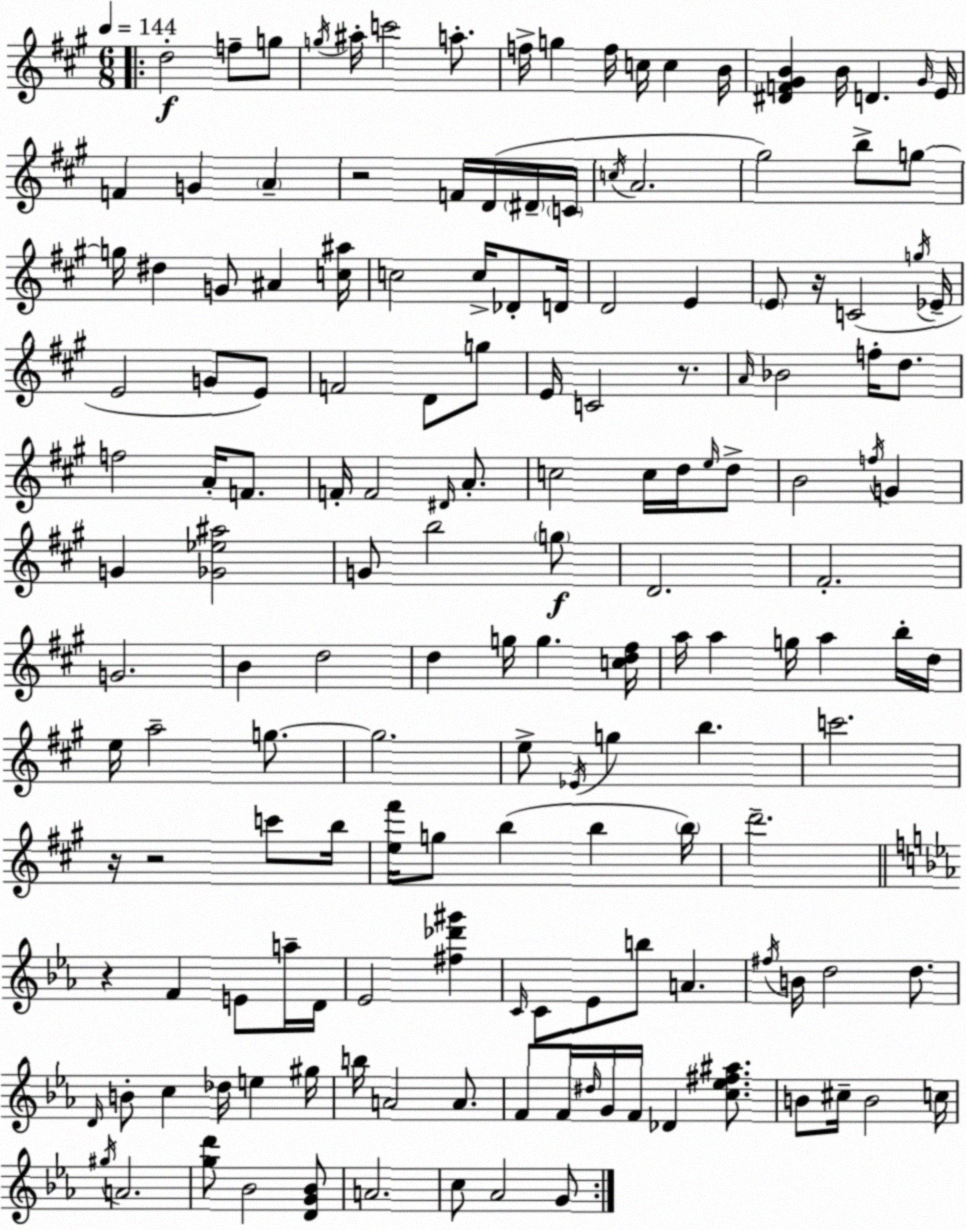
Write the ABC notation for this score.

X:1
T:
M:6/8
L:1/8
Q:1/4=144
K:A
|: !f!.d4 !tenuto!=f =g | {/=g/2} .^a/2 =c'4 .=a3/2 | !accent!=f/2 =g2 =f/2 =c/2 =c2 B/2 | [^D=FGB]2 B/2 =D3 {G/2} E/2 |
=F2 =G2 !tenuto!A2 | z4 =F/2 (D/2 !tenuto!^D/2 =C/2 | {/=c/2} A6 | g4) !accent!b =g- |
=g/2 ^d2 =G ^A2 [=c^a]/2 | =c4 !accent!=c/2 ._D =D/2 | D4 E2 | E z/2 (=C4 {/=g/2} !tenuto!_E/2 |
E4 =G E) | =F4 D =g | E/2 =C4 z3/2 | {A/2} _B4 .=f/2 d3/2 |
=f4 .A/2 =F3/2 | .=F/2 =F4 {^D/2} .A3/2 | =c4 =c/2 d/2 {e/2} !accent!d | B4 {/=f/2} =G2 |
=G2 [_G_e^a]4 | =G b4 !f!=g | D6 | .F6 |
=G6 | B2 d4 | d2 =g/2 =g3 [=cdf]/2 | a/2 a2 =g/2 a2 .b/2 d/2 |
e/2 !tenuto!a4 =g3/2- | =g6 | !accent!e {/_E/2} =g2 b3 | =c'6 |
z/2 z4 =c' b/2 | [ef']/2 =g (b2 b2 b/2) | !tenuto!d'6 ||
K:Cm
z2 F2 =E !tenuto!=a/2 D/2 | E4 [^f_d'^g']2 | {C/2} C E =b =A3 | {/^f/2} =B/2 d4 d3/2 |
{D/2} .=B c2 _d/2 =e2 ^g/2 | =b/2 =A4 =A3/2 | F F/2 {^d/2} G/2 F/2 _D2 [ce^f^a]3/2 | =B !tenuto!^c/2 =B4 =c/2 |
{/^g/2} =A6 | [gd'] B4 [DGB] | =A6 | c A4 G :|